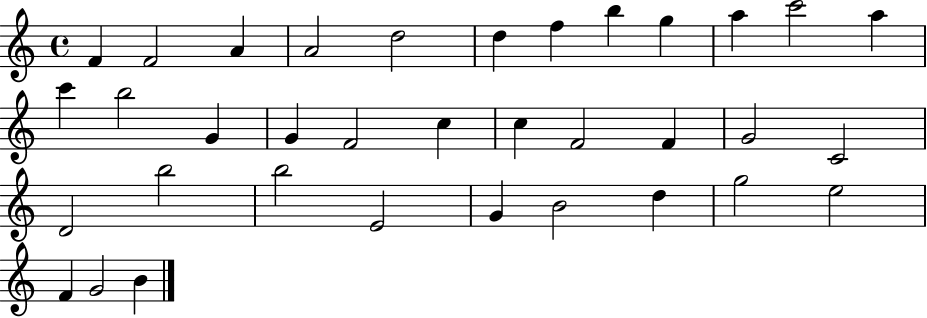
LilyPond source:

{
  \clef treble
  \time 4/4
  \defaultTimeSignature
  \key c \major
  f'4 f'2 a'4 | a'2 d''2 | d''4 f''4 b''4 g''4 | a''4 c'''2 a''4 | \break c'''4 b''2 g'4 | g'4 f'2 c''4 | c''4 f'2 f'4 | g'2 c'2 | \break d'2 b''2 | b''2 e'2 | g'4 b'2 d''4 | g''2 e''2 | \break f'4 g'2 b'4 | \bar "|."
}